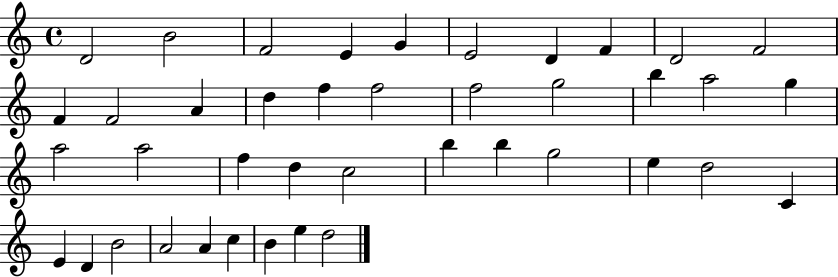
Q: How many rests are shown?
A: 0